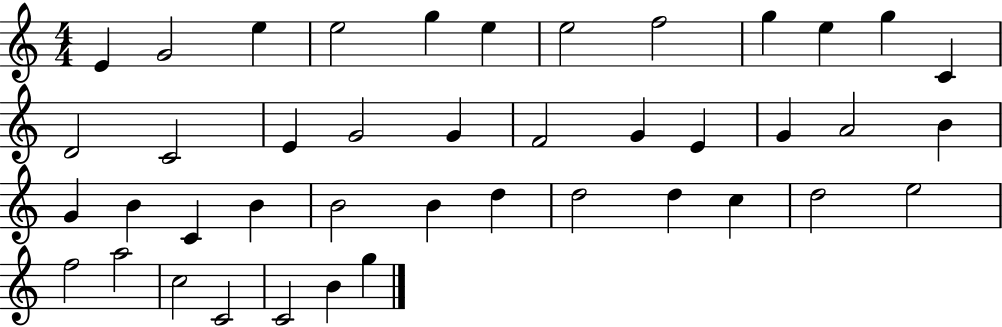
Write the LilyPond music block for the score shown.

{
  \clef treble
  \numericTimeSignature
  \time 4/4
  \key c \major
  e'4 g'2 e''4 | e''2 g''4 e''4 | e''2 f''2 | g''4 e''4 g''4 c'4 | \break d'2 c'2 | e'4 g'2 g'4 | f'2 g'4 e'4 | g'4 a'2 b'4 | \break g'4 b'4 c'4 b'4 | b'2 b'4 d''4 | d''2 d''4 c''4 | d''2 e''2 | \break f''2 a''2 | c''2 c'2 | c'2 b'4 g''4 | \bar "|."
}